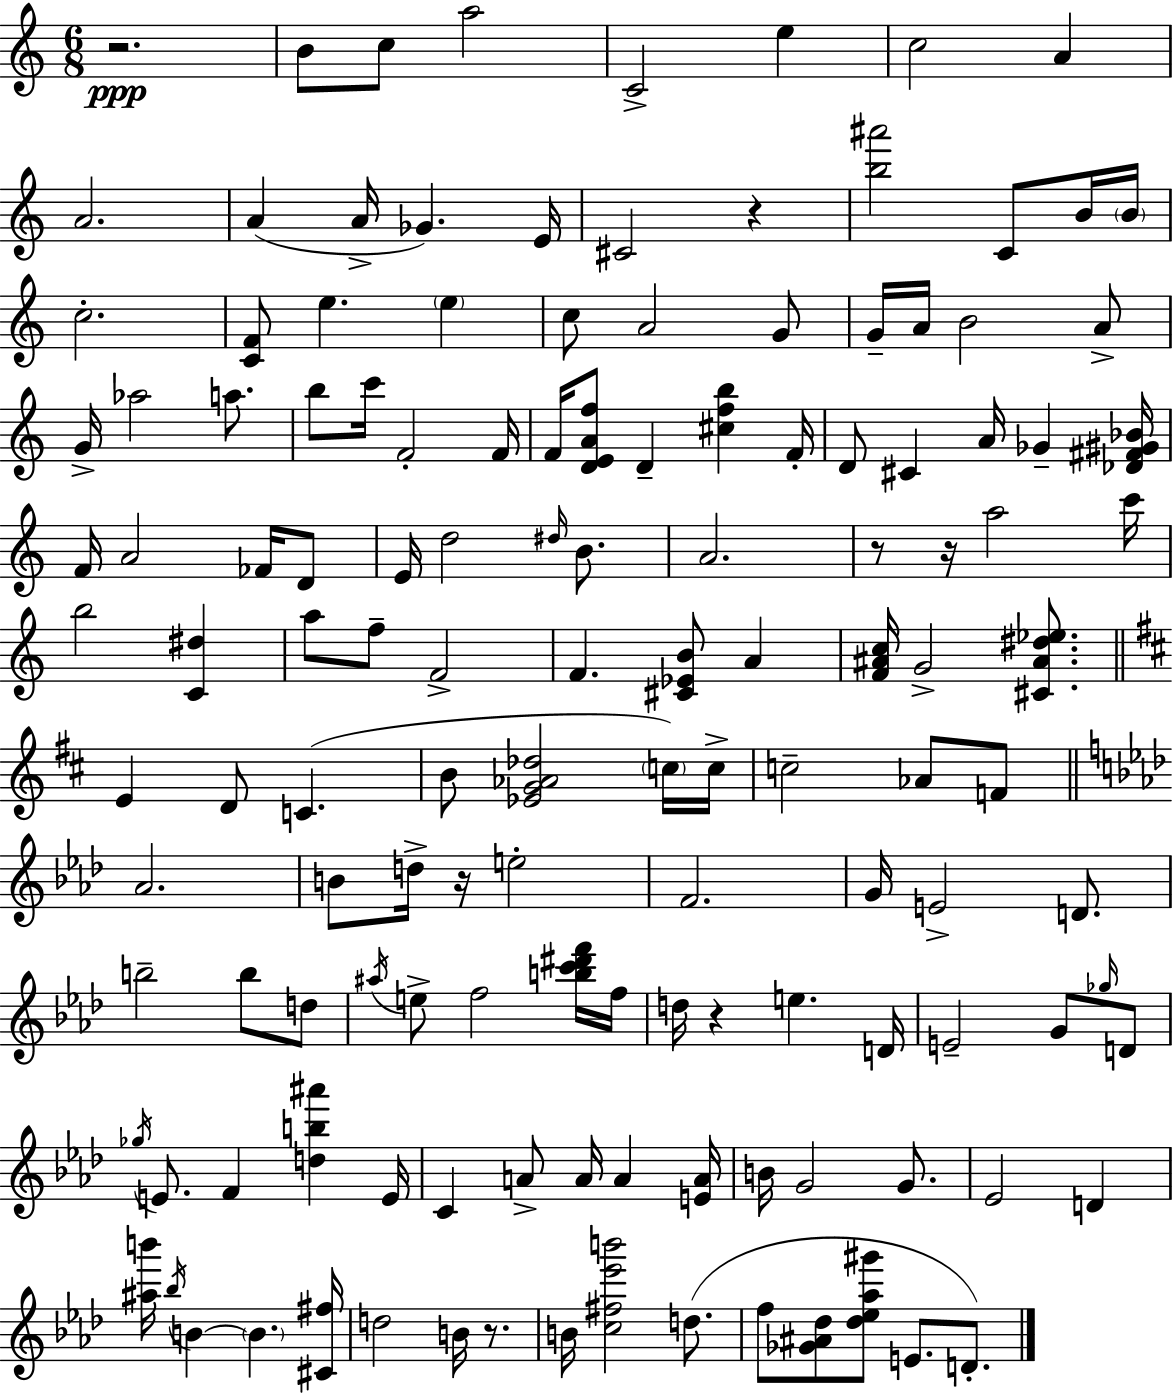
{
  \clef treble
  \numericTimeSignature
  \time 6/8
  \key c \major
  r2.\ppp | b'8 c''8 a''2 | c'2-> e''4 | c''2 a'4 | \break a'2. | a'4( a'16-> ges'4.) e'16 | cis'2 r4 | <b'' ais'''>2 c'8 b'16 \parenthesize b'16 | \break c''2.-. | <c' f'>8 e''4. \parenthesize e''4 | c''8 a'2 g'8 | g'16-- a'16 b'2 a'8-> | \break g'16-> aes''2 a''8. | b''8 c'''16 f'2-. f'16 | f'16 <d' e' a' f''>8 d'4-- <cis'' f'' b''>4 f'16-. | d'8 cis'4 a'16 ges'4-- <des' fis' gis' bes'>16 | \break f'16 a'2 fes'16 d'8 | e'16 d''2 \grace { dis''16 } b'8. | a'2. | r8 r16 a''2 c'''16 | \break b''2 <c' dis''>4 | a''8 f''8-- f'2-> | f'4. <cis' ees' b'>8 a'4 | <f' ais' c''>16 g'2-> <cis' ais' dis'' ees''>8. | \break \bar "||" \break \key b \minor e'4 d'8 c'4.( | b'8 <ees' g' aes' des''>2 \parenthesize c''16) c''16-> | c''2-- aes'8 f'8 | \bar "||" \break \key aes \major aes'2. | b'8 d''16-> r16 e''2-. | f'2. | g'16 e'2-> d'8. | \break b''2-- b''8 d''8 | \acciaccatura { ais''16 } e''8-> f''2 <b'' c''' dis''' f'''>16 f''16 | d''16 r4 e''4. d'16 | e'2-- g'8 \grace { ges''16 } d'8 | \break \acciaccatura { ges''16 } e'8. f'4 <d'' b'' ais'''>4 e'16 | c'4 a'8-> a'16 a'4 <e' a'>16 | b'16 g'2 g'8. | ees'2 d'4 | \break <ais'' b'''>16 \acciaccatura { bes''16 } b'4~ \parenthesize b'4. <cis' fis''>16 | d''2 b'16 r8. | b'16 <c'' fis'' ees''' b'''>2 d''8.( | f''8 <ges' ais' des''>8 <des'' ees'' aes'' gis'''>8 e'8. d'8.-.) | \break \bar "|."
}